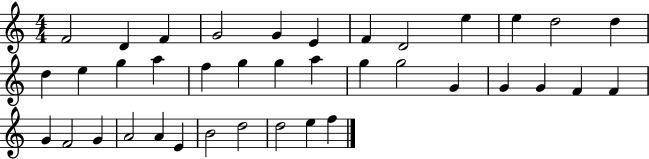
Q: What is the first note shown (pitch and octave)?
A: F4